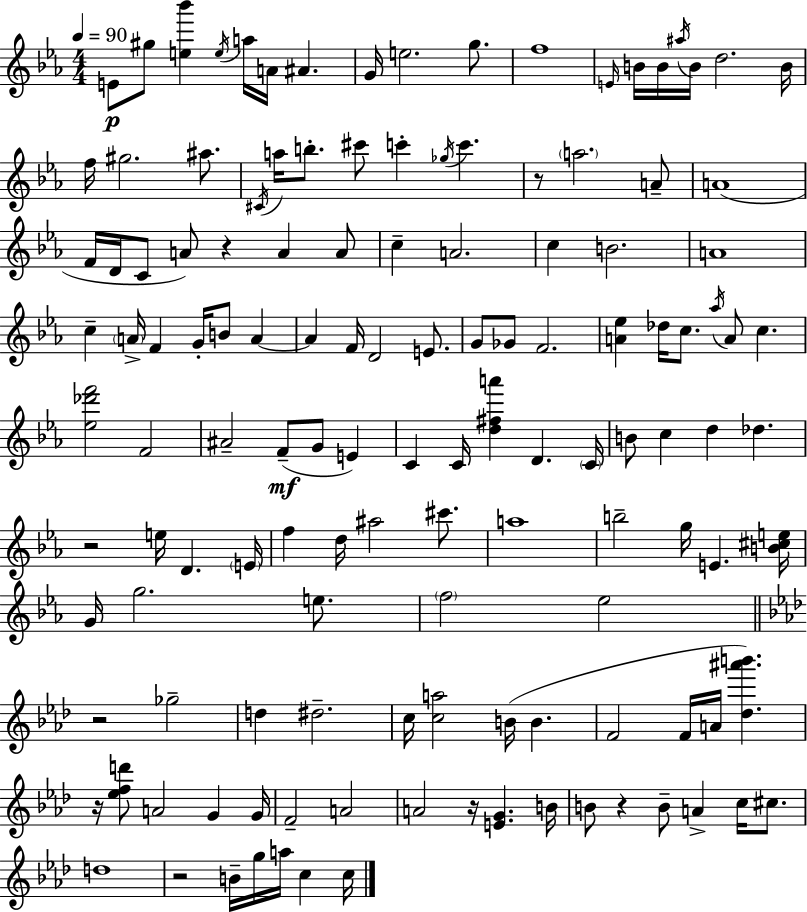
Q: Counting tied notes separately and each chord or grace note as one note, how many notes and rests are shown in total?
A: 132